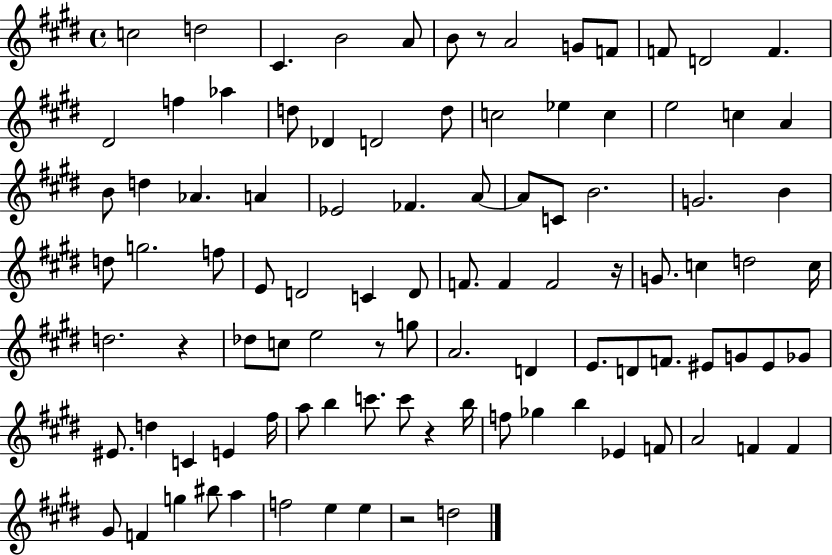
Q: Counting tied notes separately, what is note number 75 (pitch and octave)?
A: B5